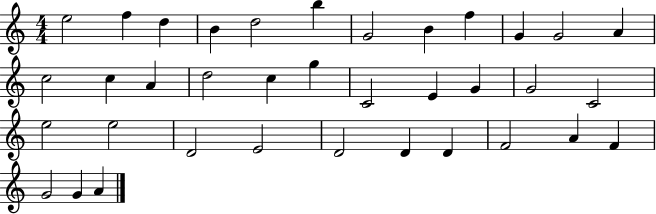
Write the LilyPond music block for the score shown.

{
  \clef treble
  \numericTimeSignature
  \time 4/4
  \key c \major
  e''2 f''4 d''4 | b'4 d''2 b''4 | g'2 b'4 f''4 | g'4 g'2 a'4 | \break c''2 c''4 a'4 | d''2 c''4 g''4 | c'2 e'4 g'4 | g'2 c'2 | \break e''2 e''2 | d'2 e'2 | d'2 d'4 d'4 | f'2 a'4 f'4 | \break g'2 g'4 a'4 | \bar "|."
}